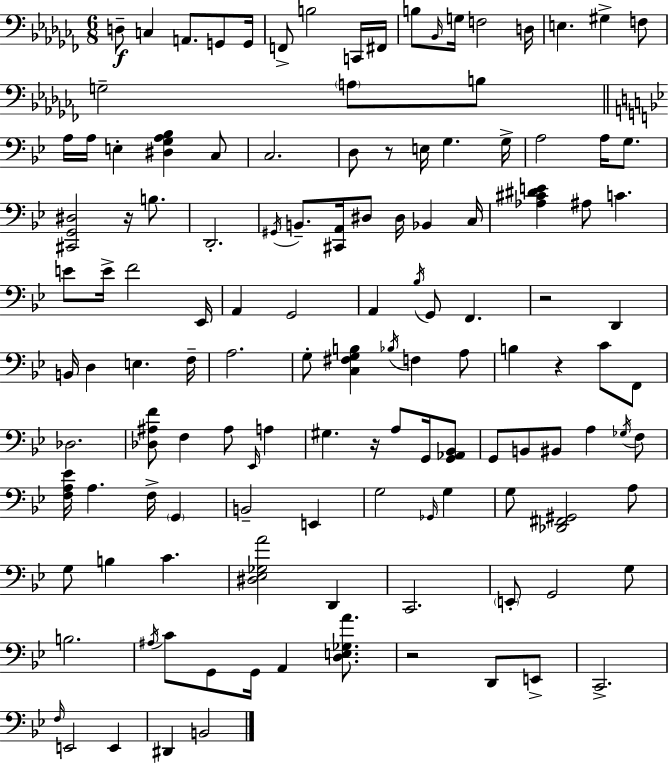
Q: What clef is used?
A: bass